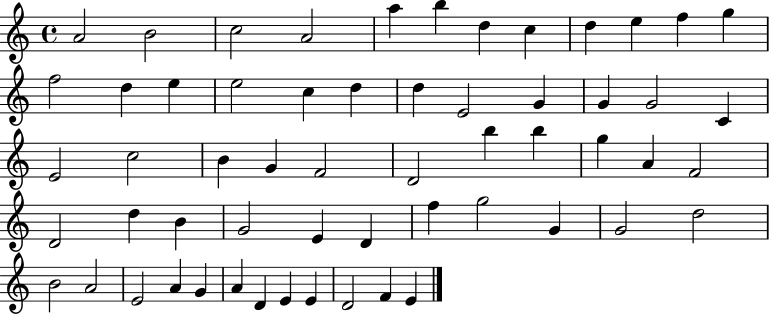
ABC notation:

X:1
T:
M:C
L:1/8
K:C
A4 B4 | c4 A4 | a2 b2 d2 c2 | d2 e2 f2 g2 |
f4 d2 e2 | e4 c2 d2 | d2 E4 G2 | G2 G4 C2 |
E4 c4 | B2 G2 F4 | D4 b2 b2 | g2 A2 F4 |
D4 d2 B2 | G4 E2 D2 | f2 g4 G2 | G4 d4 |
B4 A4 | E4 A2 G2 | A2 D2 E2 E2 | D4 F2 E2 |]